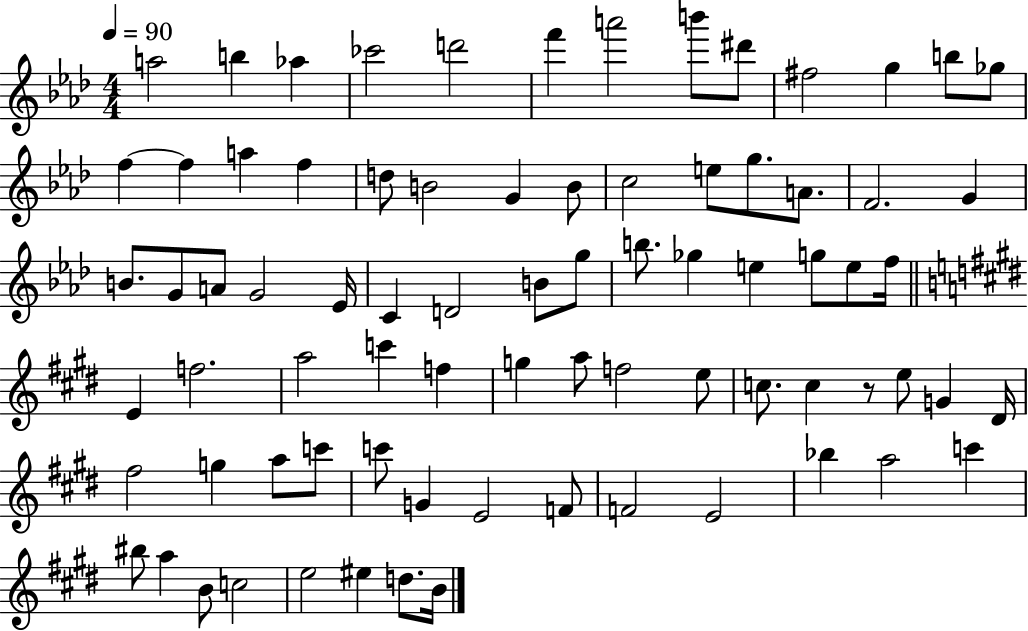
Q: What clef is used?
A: treble